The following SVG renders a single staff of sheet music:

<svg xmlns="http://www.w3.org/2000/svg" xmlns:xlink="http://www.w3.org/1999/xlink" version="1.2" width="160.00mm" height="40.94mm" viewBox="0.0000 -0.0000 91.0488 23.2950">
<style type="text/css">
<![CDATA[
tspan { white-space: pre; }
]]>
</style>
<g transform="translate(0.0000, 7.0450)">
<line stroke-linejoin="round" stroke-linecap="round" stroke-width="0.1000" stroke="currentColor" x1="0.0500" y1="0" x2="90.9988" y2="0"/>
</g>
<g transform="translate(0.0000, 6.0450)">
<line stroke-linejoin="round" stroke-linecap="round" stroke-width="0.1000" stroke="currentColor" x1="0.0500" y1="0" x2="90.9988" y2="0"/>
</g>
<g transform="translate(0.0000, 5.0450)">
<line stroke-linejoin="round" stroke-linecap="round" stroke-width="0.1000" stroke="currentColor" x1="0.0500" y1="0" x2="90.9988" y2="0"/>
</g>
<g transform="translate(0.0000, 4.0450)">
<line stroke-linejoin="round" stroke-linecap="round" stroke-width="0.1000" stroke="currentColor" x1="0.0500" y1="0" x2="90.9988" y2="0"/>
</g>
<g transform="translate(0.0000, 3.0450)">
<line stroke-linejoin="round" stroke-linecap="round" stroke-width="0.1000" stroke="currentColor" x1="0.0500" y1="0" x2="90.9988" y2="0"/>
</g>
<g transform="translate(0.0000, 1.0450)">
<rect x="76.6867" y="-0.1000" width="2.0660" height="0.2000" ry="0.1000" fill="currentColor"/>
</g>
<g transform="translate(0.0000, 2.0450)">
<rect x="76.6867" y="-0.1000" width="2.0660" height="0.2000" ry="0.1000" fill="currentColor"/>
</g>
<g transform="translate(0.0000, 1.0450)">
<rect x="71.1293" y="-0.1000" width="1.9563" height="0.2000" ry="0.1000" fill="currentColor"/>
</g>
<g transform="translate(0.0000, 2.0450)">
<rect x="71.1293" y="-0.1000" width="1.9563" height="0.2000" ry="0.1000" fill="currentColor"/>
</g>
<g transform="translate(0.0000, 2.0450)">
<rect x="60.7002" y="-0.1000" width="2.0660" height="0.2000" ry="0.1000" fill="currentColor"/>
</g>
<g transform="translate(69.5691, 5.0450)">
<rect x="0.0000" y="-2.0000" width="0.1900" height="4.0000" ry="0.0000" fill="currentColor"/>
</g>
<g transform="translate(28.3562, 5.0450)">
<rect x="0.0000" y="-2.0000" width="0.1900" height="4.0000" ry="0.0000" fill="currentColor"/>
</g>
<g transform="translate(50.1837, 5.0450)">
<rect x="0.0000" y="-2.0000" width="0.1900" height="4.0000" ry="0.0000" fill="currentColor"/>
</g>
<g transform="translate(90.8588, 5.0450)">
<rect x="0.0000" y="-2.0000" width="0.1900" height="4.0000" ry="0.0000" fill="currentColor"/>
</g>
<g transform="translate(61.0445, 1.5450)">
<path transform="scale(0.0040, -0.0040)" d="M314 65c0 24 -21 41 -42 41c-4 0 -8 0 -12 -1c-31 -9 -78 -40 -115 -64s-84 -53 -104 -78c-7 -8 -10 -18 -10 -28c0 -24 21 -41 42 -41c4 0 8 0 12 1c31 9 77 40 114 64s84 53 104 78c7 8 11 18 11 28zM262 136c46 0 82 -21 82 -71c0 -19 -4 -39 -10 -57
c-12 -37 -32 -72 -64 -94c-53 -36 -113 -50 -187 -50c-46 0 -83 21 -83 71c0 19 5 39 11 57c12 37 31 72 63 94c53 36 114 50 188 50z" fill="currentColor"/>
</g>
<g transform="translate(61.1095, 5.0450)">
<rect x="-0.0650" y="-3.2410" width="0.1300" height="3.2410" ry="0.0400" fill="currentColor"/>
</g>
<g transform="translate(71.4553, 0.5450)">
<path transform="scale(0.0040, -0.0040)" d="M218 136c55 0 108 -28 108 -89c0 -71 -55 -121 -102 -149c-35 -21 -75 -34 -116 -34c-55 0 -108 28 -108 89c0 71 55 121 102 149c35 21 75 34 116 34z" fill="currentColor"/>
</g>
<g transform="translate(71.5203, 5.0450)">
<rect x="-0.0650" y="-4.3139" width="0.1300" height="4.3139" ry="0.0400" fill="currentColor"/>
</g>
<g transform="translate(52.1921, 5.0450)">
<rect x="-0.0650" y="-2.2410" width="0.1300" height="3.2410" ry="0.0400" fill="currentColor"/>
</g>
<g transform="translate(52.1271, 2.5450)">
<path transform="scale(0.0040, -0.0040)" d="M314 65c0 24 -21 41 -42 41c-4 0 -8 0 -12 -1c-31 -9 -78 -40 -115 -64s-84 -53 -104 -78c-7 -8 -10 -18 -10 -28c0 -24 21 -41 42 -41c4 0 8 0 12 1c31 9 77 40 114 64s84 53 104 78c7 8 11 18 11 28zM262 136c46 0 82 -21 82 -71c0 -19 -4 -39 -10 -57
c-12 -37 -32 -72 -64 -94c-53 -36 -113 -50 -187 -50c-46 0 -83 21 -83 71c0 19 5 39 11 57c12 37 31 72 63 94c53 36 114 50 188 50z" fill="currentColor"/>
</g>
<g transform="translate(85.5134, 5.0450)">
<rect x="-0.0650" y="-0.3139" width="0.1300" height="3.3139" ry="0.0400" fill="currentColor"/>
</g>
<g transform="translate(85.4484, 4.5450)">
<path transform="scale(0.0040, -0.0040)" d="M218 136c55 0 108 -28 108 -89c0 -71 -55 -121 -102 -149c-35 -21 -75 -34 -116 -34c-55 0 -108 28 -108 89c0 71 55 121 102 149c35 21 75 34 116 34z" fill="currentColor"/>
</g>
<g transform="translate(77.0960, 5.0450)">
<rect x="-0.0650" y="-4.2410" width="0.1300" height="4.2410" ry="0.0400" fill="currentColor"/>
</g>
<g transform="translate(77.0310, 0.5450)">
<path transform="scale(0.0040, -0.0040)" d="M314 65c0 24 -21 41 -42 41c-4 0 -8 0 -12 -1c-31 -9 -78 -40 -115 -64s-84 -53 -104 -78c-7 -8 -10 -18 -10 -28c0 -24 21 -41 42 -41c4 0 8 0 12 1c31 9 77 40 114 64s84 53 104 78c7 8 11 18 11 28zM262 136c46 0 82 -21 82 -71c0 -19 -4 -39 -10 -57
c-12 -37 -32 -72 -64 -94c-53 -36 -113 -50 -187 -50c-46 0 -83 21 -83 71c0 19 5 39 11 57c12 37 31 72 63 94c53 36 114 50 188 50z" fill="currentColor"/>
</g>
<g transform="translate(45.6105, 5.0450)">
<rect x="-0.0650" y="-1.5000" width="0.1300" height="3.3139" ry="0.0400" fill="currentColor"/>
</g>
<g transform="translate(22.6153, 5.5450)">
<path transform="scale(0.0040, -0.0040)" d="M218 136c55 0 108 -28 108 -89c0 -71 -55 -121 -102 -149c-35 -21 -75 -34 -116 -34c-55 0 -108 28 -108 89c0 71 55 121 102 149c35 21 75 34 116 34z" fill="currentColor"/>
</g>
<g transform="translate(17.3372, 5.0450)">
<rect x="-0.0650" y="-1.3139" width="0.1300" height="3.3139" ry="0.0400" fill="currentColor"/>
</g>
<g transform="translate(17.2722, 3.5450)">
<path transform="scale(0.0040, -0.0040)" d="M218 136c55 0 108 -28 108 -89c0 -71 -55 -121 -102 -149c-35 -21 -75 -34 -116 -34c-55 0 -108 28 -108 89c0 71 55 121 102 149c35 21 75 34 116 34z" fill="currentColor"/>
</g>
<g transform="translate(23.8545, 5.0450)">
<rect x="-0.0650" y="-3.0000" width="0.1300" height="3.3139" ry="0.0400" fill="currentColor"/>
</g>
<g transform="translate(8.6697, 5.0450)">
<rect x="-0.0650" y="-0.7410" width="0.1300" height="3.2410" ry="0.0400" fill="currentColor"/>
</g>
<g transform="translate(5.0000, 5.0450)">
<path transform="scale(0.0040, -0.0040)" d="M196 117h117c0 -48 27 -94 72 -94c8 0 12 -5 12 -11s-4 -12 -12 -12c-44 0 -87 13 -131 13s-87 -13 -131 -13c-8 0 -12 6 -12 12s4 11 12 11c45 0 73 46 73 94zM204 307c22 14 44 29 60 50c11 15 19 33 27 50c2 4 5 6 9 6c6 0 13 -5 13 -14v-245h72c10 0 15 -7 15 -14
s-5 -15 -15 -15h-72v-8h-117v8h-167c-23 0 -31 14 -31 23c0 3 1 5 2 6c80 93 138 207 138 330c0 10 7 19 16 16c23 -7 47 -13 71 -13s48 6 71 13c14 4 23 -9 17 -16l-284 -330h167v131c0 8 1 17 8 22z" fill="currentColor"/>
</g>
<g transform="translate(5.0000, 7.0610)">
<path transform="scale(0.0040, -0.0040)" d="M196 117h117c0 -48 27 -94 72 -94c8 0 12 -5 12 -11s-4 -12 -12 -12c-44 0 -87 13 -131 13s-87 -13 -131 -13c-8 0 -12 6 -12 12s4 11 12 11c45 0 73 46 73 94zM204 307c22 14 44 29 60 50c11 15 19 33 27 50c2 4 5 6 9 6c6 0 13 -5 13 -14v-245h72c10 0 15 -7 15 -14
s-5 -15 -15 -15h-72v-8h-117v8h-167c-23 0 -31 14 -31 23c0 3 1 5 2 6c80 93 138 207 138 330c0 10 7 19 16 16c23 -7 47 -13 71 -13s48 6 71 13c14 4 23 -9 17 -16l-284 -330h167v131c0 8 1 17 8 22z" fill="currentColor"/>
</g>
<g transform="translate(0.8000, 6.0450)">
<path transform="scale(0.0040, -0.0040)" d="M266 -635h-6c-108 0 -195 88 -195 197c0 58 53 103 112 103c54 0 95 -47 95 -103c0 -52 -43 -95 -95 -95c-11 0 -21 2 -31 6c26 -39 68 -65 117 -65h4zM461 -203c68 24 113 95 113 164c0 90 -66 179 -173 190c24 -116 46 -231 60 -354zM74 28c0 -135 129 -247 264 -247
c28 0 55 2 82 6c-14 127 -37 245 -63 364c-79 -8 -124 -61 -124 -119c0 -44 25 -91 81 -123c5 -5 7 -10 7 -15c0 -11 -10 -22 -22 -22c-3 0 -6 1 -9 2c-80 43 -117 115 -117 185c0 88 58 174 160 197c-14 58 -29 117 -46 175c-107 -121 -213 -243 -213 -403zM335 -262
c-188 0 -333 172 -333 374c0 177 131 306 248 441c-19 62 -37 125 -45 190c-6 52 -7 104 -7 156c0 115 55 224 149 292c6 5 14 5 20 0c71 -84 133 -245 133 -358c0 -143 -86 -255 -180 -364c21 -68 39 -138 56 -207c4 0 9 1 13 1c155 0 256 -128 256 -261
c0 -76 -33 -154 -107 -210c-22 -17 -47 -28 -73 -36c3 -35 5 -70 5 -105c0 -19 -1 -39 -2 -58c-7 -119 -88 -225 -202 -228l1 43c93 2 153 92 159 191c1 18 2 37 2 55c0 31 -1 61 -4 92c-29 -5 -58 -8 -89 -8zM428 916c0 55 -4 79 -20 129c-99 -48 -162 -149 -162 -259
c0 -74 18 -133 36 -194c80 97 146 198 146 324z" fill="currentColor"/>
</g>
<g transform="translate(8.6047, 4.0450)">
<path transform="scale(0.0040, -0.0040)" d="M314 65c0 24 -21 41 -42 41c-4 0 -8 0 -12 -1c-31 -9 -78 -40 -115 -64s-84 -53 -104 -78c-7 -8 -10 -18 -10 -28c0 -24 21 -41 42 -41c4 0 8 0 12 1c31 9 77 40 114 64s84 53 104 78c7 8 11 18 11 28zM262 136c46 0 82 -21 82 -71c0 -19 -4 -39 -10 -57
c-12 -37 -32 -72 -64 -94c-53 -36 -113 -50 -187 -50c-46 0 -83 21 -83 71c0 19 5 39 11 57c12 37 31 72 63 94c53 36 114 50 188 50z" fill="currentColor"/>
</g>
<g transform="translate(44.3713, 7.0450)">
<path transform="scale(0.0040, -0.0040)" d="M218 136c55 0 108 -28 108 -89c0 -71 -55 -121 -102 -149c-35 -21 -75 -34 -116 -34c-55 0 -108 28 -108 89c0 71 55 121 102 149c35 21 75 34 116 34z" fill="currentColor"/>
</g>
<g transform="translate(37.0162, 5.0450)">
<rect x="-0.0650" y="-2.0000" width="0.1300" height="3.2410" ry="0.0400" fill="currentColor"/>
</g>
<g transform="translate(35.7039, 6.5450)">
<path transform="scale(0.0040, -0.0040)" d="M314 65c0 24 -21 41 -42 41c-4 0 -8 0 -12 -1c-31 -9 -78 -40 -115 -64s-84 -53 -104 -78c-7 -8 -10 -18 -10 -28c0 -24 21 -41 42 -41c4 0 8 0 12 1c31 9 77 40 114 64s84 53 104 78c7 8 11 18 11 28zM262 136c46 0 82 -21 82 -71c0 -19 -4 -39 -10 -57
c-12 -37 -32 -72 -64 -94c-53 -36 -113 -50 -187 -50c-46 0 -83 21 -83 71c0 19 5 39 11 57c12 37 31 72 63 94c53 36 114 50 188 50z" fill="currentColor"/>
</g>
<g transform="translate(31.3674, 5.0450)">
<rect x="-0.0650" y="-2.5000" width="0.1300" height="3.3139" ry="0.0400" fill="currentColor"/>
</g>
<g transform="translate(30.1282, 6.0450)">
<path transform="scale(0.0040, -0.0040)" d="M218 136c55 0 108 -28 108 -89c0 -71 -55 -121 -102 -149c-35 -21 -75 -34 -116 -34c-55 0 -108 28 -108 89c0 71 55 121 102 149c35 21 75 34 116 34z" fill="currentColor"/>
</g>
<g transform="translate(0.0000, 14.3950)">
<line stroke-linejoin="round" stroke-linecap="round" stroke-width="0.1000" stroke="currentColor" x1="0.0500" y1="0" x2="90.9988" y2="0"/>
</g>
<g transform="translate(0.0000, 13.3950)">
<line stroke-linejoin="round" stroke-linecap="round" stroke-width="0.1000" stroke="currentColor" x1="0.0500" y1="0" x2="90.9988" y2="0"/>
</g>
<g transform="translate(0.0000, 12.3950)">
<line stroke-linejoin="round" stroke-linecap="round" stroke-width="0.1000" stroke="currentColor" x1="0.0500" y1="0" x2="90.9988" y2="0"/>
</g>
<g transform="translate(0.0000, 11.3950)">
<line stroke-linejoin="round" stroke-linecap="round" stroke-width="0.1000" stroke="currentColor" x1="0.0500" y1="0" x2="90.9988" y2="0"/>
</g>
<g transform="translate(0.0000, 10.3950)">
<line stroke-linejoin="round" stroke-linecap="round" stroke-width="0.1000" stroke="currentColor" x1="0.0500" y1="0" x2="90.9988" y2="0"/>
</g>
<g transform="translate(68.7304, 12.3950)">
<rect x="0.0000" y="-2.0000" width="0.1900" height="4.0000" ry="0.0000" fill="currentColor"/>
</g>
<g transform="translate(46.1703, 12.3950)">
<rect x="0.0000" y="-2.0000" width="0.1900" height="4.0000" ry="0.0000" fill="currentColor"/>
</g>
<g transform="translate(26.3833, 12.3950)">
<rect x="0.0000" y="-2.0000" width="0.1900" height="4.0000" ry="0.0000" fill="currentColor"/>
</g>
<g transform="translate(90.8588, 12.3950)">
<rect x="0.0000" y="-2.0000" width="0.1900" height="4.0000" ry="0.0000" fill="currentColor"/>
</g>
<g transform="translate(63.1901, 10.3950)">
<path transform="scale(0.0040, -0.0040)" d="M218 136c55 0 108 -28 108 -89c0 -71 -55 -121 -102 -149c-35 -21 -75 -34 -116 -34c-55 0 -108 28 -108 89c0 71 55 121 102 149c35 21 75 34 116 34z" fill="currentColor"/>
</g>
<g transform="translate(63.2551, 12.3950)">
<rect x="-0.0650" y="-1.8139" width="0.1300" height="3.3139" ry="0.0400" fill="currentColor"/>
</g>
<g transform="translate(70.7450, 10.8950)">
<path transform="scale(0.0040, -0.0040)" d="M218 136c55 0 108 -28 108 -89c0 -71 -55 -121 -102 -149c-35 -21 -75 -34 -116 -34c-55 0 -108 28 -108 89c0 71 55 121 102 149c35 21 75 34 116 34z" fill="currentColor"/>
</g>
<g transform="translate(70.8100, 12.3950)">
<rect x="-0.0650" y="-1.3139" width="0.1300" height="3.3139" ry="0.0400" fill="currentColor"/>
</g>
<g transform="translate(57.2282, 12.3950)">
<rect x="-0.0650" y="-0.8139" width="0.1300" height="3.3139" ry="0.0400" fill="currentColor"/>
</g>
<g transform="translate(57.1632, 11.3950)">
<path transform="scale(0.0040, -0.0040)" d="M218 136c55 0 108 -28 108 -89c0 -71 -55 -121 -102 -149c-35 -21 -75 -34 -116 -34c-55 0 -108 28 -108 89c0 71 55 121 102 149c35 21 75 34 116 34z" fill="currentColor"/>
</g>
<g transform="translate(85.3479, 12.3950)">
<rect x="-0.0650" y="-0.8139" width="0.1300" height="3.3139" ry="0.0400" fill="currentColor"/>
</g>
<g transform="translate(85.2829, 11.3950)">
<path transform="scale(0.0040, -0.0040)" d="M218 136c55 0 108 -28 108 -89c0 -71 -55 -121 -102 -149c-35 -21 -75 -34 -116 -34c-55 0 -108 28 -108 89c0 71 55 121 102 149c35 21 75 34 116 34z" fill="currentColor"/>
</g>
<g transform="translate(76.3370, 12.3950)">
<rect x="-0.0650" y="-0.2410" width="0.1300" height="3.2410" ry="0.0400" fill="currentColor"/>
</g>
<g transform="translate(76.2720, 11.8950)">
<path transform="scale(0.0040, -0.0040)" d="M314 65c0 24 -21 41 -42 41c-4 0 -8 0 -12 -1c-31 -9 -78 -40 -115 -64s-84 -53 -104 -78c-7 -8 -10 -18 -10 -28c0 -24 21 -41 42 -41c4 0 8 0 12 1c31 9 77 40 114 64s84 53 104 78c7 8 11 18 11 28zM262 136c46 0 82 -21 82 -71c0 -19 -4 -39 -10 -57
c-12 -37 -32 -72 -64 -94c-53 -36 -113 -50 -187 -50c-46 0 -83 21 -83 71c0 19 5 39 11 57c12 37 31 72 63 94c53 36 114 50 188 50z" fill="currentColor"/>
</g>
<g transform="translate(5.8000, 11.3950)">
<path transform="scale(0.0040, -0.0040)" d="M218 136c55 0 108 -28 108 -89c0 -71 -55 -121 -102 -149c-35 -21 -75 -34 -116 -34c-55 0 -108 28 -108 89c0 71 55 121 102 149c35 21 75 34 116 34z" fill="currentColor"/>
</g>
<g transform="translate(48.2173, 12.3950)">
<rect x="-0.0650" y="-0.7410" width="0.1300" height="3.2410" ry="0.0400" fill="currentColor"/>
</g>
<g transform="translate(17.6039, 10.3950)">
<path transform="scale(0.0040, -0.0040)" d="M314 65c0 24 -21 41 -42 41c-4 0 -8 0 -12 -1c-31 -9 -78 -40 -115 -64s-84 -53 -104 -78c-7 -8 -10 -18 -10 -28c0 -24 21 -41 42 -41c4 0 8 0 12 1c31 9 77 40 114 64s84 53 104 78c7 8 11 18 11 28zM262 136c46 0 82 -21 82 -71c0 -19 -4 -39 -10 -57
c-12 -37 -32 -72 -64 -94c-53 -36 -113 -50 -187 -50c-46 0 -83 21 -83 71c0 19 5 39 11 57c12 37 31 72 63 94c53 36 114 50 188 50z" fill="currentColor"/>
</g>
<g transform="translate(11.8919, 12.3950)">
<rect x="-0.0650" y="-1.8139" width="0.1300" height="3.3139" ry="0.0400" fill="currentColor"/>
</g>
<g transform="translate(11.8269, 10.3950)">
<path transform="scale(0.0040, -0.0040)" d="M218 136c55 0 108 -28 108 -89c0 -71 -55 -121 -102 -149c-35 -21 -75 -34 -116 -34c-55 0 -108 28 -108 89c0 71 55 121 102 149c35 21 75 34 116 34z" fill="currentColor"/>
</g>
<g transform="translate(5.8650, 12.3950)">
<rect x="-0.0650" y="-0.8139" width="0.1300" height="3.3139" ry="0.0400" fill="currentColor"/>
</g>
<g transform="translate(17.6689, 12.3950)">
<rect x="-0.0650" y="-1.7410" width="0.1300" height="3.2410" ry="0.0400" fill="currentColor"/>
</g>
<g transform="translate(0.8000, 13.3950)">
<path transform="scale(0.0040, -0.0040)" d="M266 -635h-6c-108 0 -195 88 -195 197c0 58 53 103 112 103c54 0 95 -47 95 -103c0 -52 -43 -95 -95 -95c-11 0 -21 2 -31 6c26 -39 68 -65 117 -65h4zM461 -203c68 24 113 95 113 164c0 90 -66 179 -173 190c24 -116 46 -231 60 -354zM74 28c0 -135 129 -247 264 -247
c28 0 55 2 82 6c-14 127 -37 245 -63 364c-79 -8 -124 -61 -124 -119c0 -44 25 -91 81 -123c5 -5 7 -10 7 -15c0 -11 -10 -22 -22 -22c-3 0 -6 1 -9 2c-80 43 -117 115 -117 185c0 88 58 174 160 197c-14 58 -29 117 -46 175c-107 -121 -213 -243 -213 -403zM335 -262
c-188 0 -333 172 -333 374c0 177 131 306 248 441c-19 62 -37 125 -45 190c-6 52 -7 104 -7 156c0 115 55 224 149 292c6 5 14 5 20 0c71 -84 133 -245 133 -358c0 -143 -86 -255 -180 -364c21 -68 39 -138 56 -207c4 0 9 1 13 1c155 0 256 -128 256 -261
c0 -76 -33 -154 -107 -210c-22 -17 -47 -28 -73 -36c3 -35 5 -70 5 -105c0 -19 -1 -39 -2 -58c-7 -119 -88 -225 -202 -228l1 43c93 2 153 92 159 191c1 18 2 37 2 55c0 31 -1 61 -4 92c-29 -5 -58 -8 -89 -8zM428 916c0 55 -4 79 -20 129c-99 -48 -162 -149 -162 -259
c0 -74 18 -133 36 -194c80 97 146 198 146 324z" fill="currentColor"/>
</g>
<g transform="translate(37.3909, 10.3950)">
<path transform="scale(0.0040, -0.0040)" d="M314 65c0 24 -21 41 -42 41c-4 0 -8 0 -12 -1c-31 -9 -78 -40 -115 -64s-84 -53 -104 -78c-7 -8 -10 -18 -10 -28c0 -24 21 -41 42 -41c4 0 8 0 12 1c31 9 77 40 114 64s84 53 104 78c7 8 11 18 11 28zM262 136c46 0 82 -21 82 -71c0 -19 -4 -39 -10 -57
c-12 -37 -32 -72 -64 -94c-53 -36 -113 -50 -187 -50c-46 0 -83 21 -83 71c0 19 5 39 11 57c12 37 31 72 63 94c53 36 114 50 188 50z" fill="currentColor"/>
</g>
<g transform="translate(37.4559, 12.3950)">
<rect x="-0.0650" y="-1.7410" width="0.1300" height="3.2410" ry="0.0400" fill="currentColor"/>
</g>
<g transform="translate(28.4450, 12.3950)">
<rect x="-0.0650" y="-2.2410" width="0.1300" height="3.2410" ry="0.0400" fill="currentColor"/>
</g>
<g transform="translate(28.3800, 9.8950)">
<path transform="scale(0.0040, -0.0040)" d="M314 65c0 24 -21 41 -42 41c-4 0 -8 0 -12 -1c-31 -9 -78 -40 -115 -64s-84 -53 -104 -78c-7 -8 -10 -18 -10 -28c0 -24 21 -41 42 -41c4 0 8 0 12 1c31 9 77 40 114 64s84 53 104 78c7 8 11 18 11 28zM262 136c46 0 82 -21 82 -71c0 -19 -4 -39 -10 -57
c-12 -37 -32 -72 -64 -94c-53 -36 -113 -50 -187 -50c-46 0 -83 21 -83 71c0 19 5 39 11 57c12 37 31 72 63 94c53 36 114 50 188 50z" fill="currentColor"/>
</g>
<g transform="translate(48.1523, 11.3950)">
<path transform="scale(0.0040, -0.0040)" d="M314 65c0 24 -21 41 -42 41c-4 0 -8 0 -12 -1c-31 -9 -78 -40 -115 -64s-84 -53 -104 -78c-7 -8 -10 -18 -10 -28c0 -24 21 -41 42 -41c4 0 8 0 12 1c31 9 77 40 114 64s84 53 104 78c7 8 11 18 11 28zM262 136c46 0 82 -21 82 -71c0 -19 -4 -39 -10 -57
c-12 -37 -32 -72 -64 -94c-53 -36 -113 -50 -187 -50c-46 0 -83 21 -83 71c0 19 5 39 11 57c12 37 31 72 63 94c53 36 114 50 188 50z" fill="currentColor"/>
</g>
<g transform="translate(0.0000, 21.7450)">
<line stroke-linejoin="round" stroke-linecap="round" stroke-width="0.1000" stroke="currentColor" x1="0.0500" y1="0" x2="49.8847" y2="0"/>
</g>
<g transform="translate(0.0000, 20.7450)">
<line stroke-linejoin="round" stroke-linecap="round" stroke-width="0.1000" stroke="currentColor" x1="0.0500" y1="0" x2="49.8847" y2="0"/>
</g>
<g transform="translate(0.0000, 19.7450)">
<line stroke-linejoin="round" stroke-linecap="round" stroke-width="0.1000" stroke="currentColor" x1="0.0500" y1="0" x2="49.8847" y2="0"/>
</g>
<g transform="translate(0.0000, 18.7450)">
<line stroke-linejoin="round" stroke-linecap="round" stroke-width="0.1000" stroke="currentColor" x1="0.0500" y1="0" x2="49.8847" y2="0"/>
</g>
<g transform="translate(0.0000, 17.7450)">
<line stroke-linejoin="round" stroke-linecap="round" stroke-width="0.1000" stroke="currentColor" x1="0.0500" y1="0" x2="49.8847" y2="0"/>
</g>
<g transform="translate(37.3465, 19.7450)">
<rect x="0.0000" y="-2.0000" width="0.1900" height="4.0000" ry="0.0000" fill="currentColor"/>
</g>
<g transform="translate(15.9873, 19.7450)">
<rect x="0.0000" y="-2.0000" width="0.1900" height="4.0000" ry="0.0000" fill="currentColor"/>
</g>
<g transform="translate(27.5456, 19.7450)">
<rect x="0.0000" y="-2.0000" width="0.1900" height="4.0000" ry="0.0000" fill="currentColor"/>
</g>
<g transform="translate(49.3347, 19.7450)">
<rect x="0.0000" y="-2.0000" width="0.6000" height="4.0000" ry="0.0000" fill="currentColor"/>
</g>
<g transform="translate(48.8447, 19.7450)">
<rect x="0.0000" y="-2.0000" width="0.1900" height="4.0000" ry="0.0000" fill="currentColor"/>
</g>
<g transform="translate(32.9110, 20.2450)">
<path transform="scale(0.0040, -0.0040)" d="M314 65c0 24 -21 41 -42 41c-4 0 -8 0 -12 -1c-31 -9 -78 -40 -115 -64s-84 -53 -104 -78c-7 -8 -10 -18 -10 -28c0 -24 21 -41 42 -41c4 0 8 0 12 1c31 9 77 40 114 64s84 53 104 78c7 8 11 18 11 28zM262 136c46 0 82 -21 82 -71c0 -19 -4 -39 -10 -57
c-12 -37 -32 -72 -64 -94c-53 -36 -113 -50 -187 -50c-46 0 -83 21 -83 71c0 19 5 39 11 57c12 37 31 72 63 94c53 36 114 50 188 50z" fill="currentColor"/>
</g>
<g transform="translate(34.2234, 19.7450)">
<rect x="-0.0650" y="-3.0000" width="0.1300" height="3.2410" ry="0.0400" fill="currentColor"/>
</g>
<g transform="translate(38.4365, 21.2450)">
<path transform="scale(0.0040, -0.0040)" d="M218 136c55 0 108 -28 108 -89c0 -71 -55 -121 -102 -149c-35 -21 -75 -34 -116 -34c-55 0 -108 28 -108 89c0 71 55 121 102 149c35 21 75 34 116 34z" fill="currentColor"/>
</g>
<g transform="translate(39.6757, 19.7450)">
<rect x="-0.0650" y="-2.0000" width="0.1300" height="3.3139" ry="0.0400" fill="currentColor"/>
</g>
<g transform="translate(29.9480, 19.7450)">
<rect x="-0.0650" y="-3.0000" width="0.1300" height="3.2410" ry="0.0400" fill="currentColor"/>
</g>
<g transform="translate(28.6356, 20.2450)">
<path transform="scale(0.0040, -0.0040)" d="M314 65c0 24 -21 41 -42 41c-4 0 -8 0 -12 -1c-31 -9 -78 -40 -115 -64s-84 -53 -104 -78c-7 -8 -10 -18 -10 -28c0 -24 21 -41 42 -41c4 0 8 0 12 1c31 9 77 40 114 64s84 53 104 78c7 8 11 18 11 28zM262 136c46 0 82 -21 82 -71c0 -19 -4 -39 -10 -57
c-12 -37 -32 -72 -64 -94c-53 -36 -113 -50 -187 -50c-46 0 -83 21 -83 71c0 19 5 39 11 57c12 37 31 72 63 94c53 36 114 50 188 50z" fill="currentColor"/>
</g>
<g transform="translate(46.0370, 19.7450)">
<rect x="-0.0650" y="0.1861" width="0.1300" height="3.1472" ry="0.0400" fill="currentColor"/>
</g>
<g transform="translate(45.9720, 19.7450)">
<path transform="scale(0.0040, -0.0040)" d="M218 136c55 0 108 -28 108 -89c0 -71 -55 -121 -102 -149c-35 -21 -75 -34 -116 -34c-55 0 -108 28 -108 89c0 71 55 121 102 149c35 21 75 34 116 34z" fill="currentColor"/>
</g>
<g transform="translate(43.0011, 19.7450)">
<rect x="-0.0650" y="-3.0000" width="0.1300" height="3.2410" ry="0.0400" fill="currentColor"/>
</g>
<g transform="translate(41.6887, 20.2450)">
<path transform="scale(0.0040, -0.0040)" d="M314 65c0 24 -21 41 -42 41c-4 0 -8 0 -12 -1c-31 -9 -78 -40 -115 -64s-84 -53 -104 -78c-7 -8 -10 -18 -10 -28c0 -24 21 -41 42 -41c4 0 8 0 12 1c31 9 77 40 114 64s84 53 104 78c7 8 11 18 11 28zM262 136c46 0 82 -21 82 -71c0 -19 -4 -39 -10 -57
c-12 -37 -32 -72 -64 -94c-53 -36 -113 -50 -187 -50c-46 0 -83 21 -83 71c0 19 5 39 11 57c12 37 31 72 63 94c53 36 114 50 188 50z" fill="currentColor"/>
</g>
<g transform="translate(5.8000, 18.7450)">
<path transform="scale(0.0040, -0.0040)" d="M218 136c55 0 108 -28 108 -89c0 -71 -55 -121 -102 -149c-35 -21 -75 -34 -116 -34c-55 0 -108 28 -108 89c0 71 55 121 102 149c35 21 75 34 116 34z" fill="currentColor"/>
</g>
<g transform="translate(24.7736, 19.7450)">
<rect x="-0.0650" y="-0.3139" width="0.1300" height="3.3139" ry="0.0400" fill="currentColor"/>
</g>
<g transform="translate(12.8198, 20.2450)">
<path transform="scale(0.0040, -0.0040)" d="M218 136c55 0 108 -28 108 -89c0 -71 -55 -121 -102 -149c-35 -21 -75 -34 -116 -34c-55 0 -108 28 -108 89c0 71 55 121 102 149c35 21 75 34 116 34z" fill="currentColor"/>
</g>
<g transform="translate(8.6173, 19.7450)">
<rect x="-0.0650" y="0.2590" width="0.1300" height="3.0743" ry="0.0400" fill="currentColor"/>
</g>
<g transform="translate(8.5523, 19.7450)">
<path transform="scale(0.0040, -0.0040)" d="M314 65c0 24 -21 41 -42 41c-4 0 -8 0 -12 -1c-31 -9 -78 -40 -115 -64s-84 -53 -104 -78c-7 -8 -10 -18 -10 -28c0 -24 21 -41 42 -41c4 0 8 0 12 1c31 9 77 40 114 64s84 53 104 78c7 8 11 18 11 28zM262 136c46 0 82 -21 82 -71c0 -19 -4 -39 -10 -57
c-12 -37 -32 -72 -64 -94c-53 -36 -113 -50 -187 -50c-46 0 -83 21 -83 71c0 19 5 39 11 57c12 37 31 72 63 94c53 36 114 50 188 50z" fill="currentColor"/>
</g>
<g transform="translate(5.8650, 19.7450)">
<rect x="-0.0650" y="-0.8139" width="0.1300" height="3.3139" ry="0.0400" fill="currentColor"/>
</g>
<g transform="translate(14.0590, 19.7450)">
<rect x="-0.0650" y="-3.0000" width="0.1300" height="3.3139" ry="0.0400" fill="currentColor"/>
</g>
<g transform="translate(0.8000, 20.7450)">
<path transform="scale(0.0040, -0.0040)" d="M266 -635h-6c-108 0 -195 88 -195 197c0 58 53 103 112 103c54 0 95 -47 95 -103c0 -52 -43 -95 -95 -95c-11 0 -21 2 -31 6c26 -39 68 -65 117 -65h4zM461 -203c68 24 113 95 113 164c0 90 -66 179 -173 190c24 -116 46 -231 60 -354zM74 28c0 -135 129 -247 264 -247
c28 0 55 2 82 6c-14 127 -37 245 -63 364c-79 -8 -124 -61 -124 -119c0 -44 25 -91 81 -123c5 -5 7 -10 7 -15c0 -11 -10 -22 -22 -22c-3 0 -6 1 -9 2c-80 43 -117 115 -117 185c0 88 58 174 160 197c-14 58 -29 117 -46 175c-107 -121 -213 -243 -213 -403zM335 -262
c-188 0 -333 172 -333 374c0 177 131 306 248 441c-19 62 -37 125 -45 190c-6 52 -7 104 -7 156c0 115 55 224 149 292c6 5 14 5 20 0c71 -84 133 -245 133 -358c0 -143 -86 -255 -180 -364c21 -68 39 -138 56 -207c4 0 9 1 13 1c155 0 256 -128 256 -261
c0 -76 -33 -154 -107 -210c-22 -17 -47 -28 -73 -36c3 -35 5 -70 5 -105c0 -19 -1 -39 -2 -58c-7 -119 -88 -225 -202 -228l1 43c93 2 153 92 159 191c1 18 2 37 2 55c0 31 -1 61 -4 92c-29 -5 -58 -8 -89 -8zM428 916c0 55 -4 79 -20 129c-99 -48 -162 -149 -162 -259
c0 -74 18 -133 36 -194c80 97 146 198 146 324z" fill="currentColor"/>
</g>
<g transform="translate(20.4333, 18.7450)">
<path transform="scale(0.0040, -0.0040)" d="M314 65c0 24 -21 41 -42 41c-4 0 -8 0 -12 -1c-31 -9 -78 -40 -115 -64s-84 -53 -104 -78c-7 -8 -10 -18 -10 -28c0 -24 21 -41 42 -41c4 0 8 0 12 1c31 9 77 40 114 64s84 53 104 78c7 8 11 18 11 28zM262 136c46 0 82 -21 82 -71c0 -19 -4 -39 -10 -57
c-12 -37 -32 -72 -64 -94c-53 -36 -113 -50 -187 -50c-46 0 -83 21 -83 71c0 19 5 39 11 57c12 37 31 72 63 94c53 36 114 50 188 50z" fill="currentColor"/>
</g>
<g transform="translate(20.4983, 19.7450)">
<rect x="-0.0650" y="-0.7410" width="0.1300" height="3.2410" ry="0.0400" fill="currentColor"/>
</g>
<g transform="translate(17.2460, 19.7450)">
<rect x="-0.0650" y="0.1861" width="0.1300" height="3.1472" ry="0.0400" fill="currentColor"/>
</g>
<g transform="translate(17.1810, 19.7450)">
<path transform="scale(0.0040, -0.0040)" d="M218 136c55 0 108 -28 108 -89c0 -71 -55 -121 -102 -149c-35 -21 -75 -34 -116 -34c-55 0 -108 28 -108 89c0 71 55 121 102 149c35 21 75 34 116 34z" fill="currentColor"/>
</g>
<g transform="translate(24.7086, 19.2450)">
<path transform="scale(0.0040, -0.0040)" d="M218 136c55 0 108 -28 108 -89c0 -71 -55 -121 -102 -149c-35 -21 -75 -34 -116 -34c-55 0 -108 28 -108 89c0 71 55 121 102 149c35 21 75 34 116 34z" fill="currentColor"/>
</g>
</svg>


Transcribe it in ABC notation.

X:1
T:
M:4/4
L:1/8
K:C
d4 e2 A2 | G2 F4 E2 | g4 b4 | d'2 d'4 c2 |
d2 f2 f4 | g4 f4 | d4 d2 f2 | e2 c4 d2 |
d2 B4 A2 | B2 d4 c2 | A4 A4 | F2 A4 B2 |]